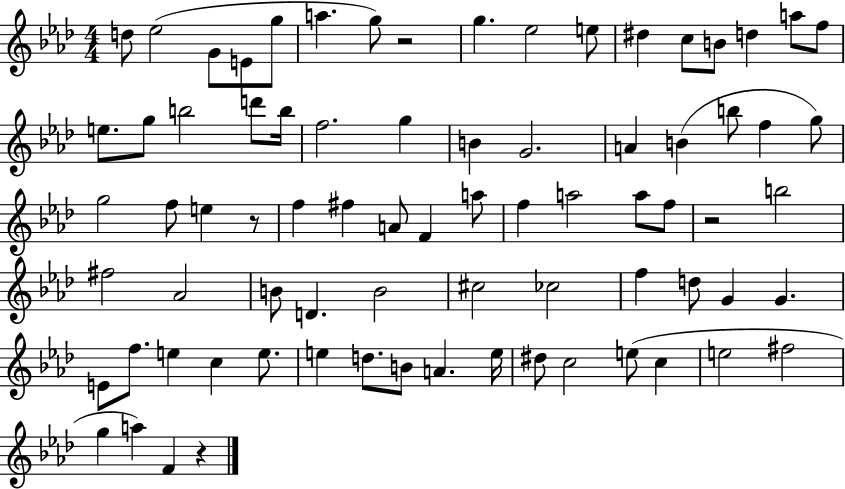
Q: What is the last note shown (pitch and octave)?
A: F4